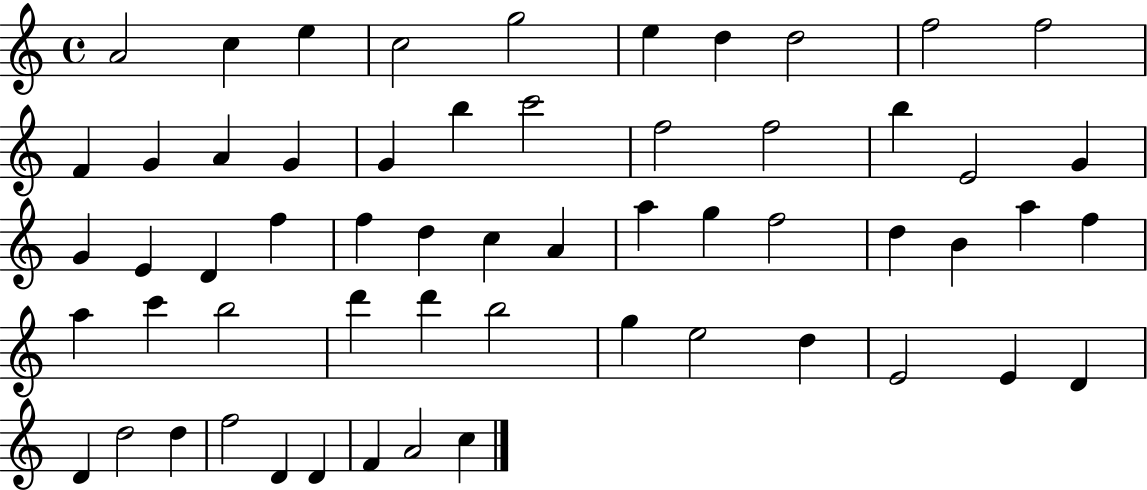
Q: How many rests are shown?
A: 0